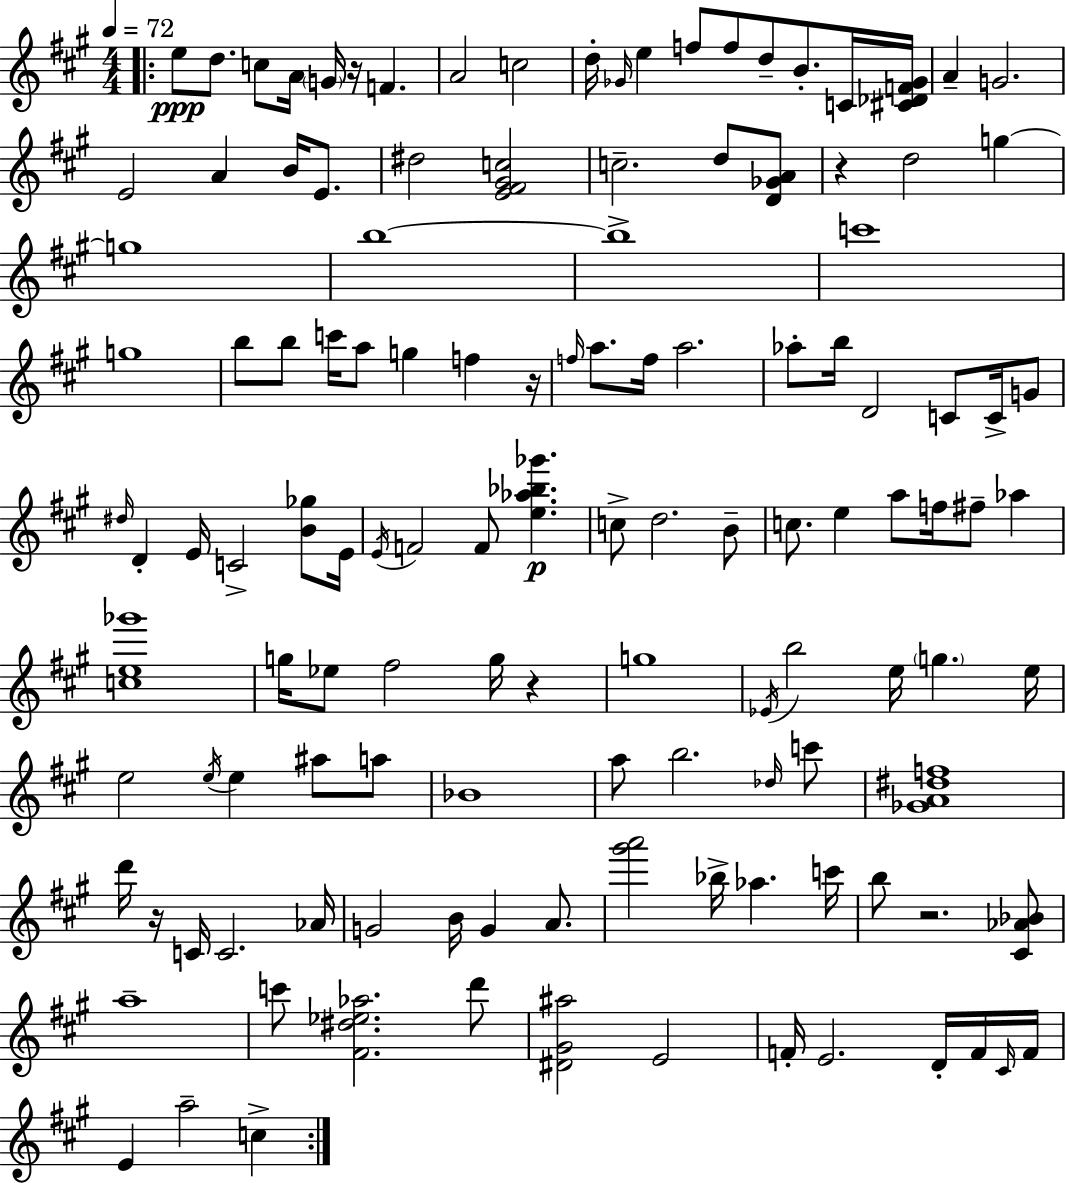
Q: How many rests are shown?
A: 6